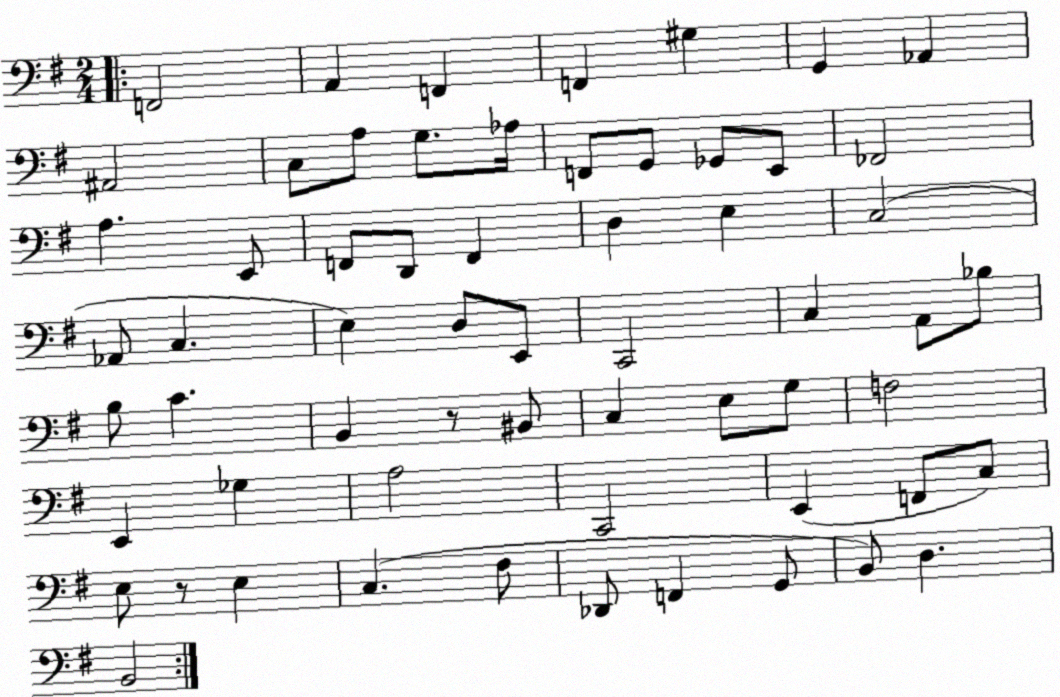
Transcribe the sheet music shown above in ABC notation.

X:1
T:
M:2/4
L:1/8
K:G clef=bass
|: =F,,4 | A,,2 =F,,2 | =F,,2 ^G,2 | G,,2 _A,,2 |
^A,,4 | C, A, G,3/2 _A,/2 | =F,, G,, _G,, E,, | _F,,4 |
A,3 E,, | =F,, D,, =F,,2 | D,2 E,2 | (C,4 |
_A,, C,3 | E,2) D, E,, | C,,4 | C,2 A,, _B, |
B, C3 | B,,2 z ^B,, | C,2 E, G, | =F,4 |
E,,2 _G,2 | A,4 | C,,4 | (E,,2 =F,, C,) |
E, z E,2 | (C,3 F, | _D,, =F,,2 G,, | B,,) D,3 |
B,,4 :|